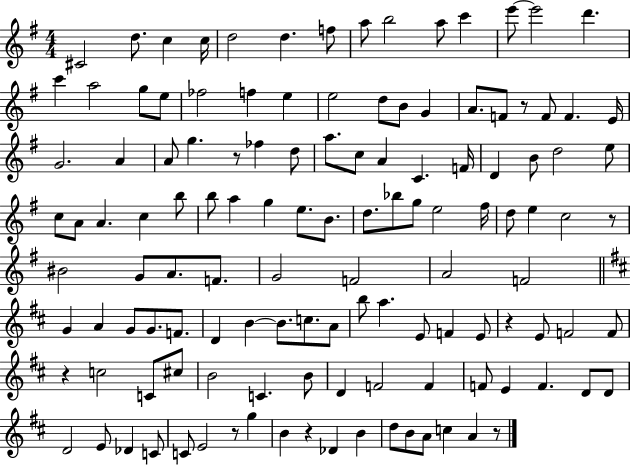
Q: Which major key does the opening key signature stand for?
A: G major